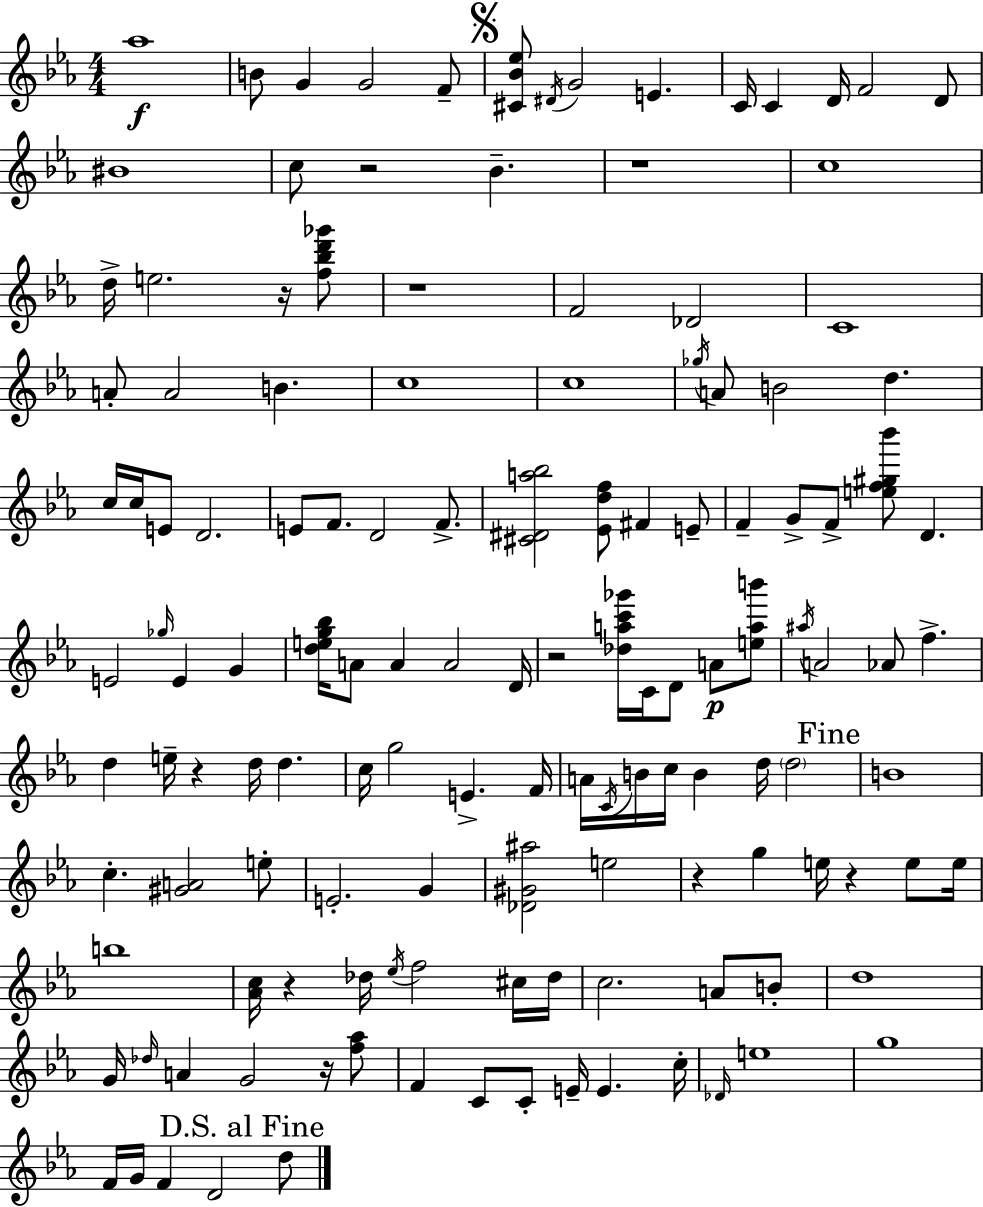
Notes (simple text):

Ab5/w B4/e G4/q G4/h F4/e [C#4,Bb4,Eb5]/e {D#4/s} G4/h E4/q. C4/s C4/q D4/s F4/h D4/e B#4/w C5/e R/h Bb4/q. R/w C5/w D5/s E5/h. R/s [F5,Bb5,D6,Gb6]/e R/w F4/h Db4/h C4/w A4/e A4/h B4/q. C5/w C5/w {Gb5/s} A4/e B4/h D5/q. C5/s C5/s E4/e D4/h. E4/e F4/e. D4/h F4/e. [C#4,D#4,A5,Bb5]/h [Eb4,D5,F5]/e F#4/q E4/e F4/q G4/e F4/e [E5,F5,G#5,Bb6]/e D4/q. E4/h {Gb5/s} E4/q G4/q [D5,E5,G5,Bb5]/s A4/e A4/q A4/h D4/s R/h [Db5,A5,C6,Gb6]/s C4/s D4/e A4/e [E5,A5,B6]/e {A#5/s} A4/h Ab4/e F5/q. D5/q E5/s R/q D5/s D5/q. C5/s G5/h E4/q. F4/s A4/s {C4/s} B4/s C5/s B4/q D5/s D5/h B4/w C5/q. [G#4,A4]/h E5/e E4/h. G4/q [Db4,G#4,A#5]/h E5/h R/q G5/q E5/s R/q E5/e E5/s B5/w [Ab4,C5]/s R/q Db5/s {Eb5/s} F5/h C#5/s Db5/s C5/h. A4/e B4/e D5/w G4/s {Db5/s} A4/q G4/h R/s [F5,Ab5]/e F4/q C4/e C4/e E4/s E4/q. C5/s {Db4/s} E5/w G5/w F4/s G4/s F4/q D4/h D5/e